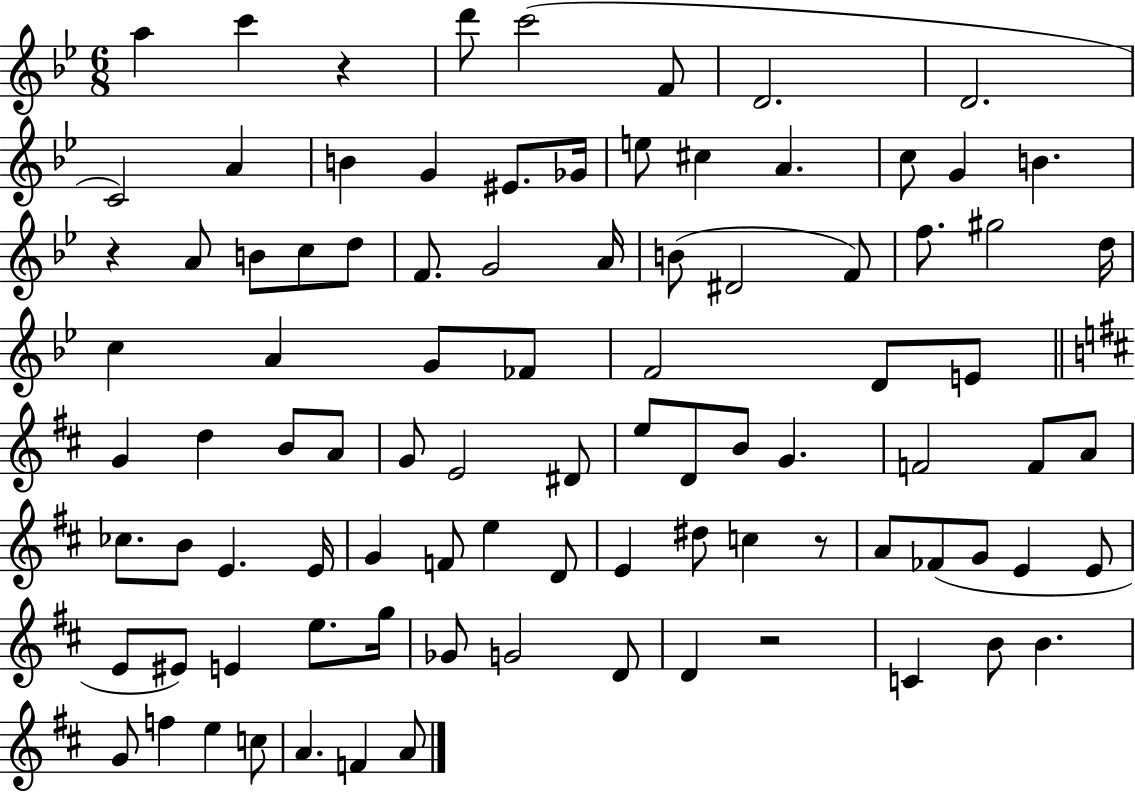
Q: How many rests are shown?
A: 4